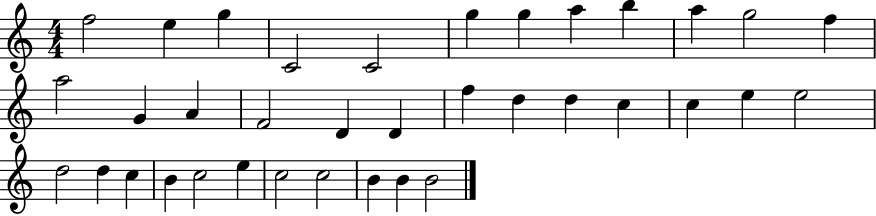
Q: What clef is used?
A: treble